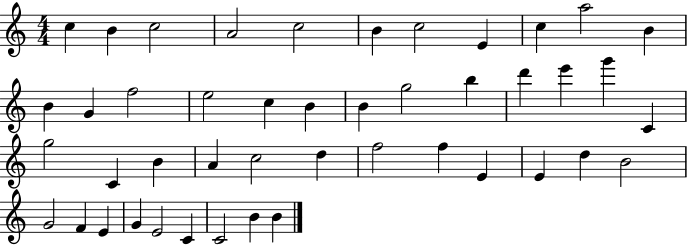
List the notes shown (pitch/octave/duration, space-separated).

C5/q B4/q C5/h A4/h C5/h B4/q C5/h E4/q C5/q A5/h B4/q B4/q G4/q F5/h E5/h C5/q B4/q B4/q G5/h B5/q D6/q E6/q G6/q C4/q G5/h C4/q B4/q A4/q C5/h D5/q F5/h F5/q E4/q E4/q D5/q B4/h G4/h F4/q E4/q G4/q E4/h C4/q C4/h B4/q B4/q